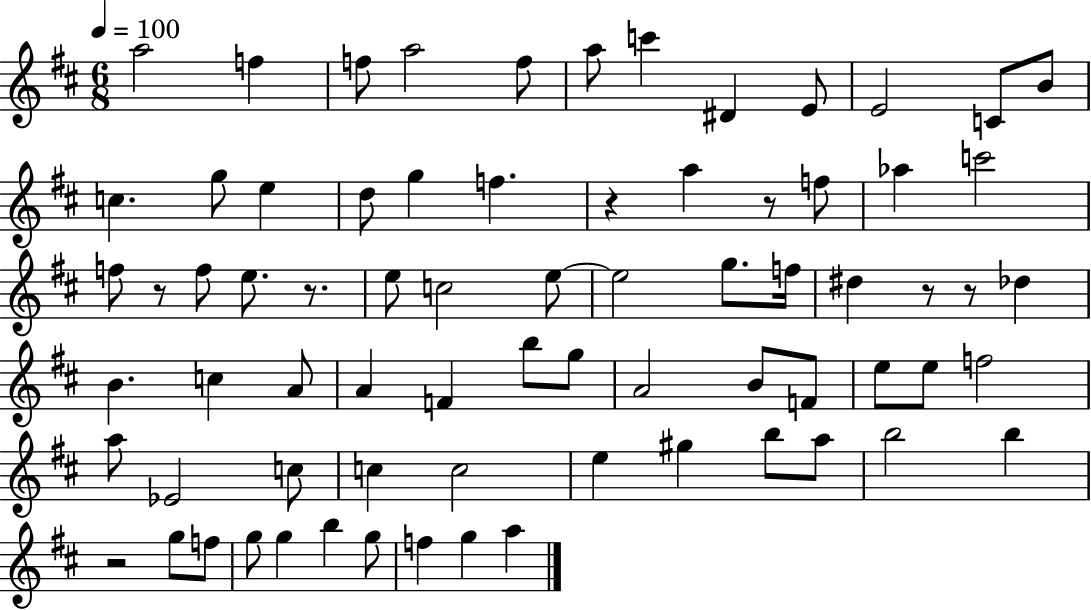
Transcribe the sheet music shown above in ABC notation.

X:1
T:
M:6/8
L:1/8
Q:1/4=100
K:D
a4 =f2 | =f a4 =f | a =c'2 ^D2 E | E4 =C B |
=c3 g e2 | d g2 =f3 | z2 a2 z =f | _a2 =c'4 |
=f z =f e3/2 z3/2 | e =c4 e- | e4 g3/2 =f/2 | ^d2 z z _d2 |
B3 =c2 A | A2 =F2 b g | A4 B =F | e e =f4 |
a _E4 =c | =c2 =c4 | e2 ^g2 b a | b4 b2 |
z4 g =f | g g2 b2 g | =f2 g2 a2 |]